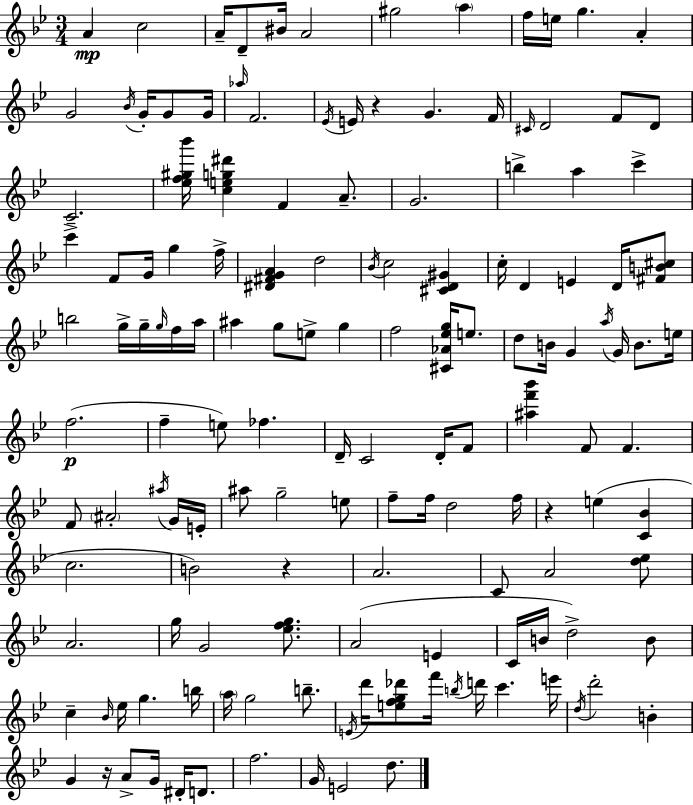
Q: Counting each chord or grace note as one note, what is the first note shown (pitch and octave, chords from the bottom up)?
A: A4